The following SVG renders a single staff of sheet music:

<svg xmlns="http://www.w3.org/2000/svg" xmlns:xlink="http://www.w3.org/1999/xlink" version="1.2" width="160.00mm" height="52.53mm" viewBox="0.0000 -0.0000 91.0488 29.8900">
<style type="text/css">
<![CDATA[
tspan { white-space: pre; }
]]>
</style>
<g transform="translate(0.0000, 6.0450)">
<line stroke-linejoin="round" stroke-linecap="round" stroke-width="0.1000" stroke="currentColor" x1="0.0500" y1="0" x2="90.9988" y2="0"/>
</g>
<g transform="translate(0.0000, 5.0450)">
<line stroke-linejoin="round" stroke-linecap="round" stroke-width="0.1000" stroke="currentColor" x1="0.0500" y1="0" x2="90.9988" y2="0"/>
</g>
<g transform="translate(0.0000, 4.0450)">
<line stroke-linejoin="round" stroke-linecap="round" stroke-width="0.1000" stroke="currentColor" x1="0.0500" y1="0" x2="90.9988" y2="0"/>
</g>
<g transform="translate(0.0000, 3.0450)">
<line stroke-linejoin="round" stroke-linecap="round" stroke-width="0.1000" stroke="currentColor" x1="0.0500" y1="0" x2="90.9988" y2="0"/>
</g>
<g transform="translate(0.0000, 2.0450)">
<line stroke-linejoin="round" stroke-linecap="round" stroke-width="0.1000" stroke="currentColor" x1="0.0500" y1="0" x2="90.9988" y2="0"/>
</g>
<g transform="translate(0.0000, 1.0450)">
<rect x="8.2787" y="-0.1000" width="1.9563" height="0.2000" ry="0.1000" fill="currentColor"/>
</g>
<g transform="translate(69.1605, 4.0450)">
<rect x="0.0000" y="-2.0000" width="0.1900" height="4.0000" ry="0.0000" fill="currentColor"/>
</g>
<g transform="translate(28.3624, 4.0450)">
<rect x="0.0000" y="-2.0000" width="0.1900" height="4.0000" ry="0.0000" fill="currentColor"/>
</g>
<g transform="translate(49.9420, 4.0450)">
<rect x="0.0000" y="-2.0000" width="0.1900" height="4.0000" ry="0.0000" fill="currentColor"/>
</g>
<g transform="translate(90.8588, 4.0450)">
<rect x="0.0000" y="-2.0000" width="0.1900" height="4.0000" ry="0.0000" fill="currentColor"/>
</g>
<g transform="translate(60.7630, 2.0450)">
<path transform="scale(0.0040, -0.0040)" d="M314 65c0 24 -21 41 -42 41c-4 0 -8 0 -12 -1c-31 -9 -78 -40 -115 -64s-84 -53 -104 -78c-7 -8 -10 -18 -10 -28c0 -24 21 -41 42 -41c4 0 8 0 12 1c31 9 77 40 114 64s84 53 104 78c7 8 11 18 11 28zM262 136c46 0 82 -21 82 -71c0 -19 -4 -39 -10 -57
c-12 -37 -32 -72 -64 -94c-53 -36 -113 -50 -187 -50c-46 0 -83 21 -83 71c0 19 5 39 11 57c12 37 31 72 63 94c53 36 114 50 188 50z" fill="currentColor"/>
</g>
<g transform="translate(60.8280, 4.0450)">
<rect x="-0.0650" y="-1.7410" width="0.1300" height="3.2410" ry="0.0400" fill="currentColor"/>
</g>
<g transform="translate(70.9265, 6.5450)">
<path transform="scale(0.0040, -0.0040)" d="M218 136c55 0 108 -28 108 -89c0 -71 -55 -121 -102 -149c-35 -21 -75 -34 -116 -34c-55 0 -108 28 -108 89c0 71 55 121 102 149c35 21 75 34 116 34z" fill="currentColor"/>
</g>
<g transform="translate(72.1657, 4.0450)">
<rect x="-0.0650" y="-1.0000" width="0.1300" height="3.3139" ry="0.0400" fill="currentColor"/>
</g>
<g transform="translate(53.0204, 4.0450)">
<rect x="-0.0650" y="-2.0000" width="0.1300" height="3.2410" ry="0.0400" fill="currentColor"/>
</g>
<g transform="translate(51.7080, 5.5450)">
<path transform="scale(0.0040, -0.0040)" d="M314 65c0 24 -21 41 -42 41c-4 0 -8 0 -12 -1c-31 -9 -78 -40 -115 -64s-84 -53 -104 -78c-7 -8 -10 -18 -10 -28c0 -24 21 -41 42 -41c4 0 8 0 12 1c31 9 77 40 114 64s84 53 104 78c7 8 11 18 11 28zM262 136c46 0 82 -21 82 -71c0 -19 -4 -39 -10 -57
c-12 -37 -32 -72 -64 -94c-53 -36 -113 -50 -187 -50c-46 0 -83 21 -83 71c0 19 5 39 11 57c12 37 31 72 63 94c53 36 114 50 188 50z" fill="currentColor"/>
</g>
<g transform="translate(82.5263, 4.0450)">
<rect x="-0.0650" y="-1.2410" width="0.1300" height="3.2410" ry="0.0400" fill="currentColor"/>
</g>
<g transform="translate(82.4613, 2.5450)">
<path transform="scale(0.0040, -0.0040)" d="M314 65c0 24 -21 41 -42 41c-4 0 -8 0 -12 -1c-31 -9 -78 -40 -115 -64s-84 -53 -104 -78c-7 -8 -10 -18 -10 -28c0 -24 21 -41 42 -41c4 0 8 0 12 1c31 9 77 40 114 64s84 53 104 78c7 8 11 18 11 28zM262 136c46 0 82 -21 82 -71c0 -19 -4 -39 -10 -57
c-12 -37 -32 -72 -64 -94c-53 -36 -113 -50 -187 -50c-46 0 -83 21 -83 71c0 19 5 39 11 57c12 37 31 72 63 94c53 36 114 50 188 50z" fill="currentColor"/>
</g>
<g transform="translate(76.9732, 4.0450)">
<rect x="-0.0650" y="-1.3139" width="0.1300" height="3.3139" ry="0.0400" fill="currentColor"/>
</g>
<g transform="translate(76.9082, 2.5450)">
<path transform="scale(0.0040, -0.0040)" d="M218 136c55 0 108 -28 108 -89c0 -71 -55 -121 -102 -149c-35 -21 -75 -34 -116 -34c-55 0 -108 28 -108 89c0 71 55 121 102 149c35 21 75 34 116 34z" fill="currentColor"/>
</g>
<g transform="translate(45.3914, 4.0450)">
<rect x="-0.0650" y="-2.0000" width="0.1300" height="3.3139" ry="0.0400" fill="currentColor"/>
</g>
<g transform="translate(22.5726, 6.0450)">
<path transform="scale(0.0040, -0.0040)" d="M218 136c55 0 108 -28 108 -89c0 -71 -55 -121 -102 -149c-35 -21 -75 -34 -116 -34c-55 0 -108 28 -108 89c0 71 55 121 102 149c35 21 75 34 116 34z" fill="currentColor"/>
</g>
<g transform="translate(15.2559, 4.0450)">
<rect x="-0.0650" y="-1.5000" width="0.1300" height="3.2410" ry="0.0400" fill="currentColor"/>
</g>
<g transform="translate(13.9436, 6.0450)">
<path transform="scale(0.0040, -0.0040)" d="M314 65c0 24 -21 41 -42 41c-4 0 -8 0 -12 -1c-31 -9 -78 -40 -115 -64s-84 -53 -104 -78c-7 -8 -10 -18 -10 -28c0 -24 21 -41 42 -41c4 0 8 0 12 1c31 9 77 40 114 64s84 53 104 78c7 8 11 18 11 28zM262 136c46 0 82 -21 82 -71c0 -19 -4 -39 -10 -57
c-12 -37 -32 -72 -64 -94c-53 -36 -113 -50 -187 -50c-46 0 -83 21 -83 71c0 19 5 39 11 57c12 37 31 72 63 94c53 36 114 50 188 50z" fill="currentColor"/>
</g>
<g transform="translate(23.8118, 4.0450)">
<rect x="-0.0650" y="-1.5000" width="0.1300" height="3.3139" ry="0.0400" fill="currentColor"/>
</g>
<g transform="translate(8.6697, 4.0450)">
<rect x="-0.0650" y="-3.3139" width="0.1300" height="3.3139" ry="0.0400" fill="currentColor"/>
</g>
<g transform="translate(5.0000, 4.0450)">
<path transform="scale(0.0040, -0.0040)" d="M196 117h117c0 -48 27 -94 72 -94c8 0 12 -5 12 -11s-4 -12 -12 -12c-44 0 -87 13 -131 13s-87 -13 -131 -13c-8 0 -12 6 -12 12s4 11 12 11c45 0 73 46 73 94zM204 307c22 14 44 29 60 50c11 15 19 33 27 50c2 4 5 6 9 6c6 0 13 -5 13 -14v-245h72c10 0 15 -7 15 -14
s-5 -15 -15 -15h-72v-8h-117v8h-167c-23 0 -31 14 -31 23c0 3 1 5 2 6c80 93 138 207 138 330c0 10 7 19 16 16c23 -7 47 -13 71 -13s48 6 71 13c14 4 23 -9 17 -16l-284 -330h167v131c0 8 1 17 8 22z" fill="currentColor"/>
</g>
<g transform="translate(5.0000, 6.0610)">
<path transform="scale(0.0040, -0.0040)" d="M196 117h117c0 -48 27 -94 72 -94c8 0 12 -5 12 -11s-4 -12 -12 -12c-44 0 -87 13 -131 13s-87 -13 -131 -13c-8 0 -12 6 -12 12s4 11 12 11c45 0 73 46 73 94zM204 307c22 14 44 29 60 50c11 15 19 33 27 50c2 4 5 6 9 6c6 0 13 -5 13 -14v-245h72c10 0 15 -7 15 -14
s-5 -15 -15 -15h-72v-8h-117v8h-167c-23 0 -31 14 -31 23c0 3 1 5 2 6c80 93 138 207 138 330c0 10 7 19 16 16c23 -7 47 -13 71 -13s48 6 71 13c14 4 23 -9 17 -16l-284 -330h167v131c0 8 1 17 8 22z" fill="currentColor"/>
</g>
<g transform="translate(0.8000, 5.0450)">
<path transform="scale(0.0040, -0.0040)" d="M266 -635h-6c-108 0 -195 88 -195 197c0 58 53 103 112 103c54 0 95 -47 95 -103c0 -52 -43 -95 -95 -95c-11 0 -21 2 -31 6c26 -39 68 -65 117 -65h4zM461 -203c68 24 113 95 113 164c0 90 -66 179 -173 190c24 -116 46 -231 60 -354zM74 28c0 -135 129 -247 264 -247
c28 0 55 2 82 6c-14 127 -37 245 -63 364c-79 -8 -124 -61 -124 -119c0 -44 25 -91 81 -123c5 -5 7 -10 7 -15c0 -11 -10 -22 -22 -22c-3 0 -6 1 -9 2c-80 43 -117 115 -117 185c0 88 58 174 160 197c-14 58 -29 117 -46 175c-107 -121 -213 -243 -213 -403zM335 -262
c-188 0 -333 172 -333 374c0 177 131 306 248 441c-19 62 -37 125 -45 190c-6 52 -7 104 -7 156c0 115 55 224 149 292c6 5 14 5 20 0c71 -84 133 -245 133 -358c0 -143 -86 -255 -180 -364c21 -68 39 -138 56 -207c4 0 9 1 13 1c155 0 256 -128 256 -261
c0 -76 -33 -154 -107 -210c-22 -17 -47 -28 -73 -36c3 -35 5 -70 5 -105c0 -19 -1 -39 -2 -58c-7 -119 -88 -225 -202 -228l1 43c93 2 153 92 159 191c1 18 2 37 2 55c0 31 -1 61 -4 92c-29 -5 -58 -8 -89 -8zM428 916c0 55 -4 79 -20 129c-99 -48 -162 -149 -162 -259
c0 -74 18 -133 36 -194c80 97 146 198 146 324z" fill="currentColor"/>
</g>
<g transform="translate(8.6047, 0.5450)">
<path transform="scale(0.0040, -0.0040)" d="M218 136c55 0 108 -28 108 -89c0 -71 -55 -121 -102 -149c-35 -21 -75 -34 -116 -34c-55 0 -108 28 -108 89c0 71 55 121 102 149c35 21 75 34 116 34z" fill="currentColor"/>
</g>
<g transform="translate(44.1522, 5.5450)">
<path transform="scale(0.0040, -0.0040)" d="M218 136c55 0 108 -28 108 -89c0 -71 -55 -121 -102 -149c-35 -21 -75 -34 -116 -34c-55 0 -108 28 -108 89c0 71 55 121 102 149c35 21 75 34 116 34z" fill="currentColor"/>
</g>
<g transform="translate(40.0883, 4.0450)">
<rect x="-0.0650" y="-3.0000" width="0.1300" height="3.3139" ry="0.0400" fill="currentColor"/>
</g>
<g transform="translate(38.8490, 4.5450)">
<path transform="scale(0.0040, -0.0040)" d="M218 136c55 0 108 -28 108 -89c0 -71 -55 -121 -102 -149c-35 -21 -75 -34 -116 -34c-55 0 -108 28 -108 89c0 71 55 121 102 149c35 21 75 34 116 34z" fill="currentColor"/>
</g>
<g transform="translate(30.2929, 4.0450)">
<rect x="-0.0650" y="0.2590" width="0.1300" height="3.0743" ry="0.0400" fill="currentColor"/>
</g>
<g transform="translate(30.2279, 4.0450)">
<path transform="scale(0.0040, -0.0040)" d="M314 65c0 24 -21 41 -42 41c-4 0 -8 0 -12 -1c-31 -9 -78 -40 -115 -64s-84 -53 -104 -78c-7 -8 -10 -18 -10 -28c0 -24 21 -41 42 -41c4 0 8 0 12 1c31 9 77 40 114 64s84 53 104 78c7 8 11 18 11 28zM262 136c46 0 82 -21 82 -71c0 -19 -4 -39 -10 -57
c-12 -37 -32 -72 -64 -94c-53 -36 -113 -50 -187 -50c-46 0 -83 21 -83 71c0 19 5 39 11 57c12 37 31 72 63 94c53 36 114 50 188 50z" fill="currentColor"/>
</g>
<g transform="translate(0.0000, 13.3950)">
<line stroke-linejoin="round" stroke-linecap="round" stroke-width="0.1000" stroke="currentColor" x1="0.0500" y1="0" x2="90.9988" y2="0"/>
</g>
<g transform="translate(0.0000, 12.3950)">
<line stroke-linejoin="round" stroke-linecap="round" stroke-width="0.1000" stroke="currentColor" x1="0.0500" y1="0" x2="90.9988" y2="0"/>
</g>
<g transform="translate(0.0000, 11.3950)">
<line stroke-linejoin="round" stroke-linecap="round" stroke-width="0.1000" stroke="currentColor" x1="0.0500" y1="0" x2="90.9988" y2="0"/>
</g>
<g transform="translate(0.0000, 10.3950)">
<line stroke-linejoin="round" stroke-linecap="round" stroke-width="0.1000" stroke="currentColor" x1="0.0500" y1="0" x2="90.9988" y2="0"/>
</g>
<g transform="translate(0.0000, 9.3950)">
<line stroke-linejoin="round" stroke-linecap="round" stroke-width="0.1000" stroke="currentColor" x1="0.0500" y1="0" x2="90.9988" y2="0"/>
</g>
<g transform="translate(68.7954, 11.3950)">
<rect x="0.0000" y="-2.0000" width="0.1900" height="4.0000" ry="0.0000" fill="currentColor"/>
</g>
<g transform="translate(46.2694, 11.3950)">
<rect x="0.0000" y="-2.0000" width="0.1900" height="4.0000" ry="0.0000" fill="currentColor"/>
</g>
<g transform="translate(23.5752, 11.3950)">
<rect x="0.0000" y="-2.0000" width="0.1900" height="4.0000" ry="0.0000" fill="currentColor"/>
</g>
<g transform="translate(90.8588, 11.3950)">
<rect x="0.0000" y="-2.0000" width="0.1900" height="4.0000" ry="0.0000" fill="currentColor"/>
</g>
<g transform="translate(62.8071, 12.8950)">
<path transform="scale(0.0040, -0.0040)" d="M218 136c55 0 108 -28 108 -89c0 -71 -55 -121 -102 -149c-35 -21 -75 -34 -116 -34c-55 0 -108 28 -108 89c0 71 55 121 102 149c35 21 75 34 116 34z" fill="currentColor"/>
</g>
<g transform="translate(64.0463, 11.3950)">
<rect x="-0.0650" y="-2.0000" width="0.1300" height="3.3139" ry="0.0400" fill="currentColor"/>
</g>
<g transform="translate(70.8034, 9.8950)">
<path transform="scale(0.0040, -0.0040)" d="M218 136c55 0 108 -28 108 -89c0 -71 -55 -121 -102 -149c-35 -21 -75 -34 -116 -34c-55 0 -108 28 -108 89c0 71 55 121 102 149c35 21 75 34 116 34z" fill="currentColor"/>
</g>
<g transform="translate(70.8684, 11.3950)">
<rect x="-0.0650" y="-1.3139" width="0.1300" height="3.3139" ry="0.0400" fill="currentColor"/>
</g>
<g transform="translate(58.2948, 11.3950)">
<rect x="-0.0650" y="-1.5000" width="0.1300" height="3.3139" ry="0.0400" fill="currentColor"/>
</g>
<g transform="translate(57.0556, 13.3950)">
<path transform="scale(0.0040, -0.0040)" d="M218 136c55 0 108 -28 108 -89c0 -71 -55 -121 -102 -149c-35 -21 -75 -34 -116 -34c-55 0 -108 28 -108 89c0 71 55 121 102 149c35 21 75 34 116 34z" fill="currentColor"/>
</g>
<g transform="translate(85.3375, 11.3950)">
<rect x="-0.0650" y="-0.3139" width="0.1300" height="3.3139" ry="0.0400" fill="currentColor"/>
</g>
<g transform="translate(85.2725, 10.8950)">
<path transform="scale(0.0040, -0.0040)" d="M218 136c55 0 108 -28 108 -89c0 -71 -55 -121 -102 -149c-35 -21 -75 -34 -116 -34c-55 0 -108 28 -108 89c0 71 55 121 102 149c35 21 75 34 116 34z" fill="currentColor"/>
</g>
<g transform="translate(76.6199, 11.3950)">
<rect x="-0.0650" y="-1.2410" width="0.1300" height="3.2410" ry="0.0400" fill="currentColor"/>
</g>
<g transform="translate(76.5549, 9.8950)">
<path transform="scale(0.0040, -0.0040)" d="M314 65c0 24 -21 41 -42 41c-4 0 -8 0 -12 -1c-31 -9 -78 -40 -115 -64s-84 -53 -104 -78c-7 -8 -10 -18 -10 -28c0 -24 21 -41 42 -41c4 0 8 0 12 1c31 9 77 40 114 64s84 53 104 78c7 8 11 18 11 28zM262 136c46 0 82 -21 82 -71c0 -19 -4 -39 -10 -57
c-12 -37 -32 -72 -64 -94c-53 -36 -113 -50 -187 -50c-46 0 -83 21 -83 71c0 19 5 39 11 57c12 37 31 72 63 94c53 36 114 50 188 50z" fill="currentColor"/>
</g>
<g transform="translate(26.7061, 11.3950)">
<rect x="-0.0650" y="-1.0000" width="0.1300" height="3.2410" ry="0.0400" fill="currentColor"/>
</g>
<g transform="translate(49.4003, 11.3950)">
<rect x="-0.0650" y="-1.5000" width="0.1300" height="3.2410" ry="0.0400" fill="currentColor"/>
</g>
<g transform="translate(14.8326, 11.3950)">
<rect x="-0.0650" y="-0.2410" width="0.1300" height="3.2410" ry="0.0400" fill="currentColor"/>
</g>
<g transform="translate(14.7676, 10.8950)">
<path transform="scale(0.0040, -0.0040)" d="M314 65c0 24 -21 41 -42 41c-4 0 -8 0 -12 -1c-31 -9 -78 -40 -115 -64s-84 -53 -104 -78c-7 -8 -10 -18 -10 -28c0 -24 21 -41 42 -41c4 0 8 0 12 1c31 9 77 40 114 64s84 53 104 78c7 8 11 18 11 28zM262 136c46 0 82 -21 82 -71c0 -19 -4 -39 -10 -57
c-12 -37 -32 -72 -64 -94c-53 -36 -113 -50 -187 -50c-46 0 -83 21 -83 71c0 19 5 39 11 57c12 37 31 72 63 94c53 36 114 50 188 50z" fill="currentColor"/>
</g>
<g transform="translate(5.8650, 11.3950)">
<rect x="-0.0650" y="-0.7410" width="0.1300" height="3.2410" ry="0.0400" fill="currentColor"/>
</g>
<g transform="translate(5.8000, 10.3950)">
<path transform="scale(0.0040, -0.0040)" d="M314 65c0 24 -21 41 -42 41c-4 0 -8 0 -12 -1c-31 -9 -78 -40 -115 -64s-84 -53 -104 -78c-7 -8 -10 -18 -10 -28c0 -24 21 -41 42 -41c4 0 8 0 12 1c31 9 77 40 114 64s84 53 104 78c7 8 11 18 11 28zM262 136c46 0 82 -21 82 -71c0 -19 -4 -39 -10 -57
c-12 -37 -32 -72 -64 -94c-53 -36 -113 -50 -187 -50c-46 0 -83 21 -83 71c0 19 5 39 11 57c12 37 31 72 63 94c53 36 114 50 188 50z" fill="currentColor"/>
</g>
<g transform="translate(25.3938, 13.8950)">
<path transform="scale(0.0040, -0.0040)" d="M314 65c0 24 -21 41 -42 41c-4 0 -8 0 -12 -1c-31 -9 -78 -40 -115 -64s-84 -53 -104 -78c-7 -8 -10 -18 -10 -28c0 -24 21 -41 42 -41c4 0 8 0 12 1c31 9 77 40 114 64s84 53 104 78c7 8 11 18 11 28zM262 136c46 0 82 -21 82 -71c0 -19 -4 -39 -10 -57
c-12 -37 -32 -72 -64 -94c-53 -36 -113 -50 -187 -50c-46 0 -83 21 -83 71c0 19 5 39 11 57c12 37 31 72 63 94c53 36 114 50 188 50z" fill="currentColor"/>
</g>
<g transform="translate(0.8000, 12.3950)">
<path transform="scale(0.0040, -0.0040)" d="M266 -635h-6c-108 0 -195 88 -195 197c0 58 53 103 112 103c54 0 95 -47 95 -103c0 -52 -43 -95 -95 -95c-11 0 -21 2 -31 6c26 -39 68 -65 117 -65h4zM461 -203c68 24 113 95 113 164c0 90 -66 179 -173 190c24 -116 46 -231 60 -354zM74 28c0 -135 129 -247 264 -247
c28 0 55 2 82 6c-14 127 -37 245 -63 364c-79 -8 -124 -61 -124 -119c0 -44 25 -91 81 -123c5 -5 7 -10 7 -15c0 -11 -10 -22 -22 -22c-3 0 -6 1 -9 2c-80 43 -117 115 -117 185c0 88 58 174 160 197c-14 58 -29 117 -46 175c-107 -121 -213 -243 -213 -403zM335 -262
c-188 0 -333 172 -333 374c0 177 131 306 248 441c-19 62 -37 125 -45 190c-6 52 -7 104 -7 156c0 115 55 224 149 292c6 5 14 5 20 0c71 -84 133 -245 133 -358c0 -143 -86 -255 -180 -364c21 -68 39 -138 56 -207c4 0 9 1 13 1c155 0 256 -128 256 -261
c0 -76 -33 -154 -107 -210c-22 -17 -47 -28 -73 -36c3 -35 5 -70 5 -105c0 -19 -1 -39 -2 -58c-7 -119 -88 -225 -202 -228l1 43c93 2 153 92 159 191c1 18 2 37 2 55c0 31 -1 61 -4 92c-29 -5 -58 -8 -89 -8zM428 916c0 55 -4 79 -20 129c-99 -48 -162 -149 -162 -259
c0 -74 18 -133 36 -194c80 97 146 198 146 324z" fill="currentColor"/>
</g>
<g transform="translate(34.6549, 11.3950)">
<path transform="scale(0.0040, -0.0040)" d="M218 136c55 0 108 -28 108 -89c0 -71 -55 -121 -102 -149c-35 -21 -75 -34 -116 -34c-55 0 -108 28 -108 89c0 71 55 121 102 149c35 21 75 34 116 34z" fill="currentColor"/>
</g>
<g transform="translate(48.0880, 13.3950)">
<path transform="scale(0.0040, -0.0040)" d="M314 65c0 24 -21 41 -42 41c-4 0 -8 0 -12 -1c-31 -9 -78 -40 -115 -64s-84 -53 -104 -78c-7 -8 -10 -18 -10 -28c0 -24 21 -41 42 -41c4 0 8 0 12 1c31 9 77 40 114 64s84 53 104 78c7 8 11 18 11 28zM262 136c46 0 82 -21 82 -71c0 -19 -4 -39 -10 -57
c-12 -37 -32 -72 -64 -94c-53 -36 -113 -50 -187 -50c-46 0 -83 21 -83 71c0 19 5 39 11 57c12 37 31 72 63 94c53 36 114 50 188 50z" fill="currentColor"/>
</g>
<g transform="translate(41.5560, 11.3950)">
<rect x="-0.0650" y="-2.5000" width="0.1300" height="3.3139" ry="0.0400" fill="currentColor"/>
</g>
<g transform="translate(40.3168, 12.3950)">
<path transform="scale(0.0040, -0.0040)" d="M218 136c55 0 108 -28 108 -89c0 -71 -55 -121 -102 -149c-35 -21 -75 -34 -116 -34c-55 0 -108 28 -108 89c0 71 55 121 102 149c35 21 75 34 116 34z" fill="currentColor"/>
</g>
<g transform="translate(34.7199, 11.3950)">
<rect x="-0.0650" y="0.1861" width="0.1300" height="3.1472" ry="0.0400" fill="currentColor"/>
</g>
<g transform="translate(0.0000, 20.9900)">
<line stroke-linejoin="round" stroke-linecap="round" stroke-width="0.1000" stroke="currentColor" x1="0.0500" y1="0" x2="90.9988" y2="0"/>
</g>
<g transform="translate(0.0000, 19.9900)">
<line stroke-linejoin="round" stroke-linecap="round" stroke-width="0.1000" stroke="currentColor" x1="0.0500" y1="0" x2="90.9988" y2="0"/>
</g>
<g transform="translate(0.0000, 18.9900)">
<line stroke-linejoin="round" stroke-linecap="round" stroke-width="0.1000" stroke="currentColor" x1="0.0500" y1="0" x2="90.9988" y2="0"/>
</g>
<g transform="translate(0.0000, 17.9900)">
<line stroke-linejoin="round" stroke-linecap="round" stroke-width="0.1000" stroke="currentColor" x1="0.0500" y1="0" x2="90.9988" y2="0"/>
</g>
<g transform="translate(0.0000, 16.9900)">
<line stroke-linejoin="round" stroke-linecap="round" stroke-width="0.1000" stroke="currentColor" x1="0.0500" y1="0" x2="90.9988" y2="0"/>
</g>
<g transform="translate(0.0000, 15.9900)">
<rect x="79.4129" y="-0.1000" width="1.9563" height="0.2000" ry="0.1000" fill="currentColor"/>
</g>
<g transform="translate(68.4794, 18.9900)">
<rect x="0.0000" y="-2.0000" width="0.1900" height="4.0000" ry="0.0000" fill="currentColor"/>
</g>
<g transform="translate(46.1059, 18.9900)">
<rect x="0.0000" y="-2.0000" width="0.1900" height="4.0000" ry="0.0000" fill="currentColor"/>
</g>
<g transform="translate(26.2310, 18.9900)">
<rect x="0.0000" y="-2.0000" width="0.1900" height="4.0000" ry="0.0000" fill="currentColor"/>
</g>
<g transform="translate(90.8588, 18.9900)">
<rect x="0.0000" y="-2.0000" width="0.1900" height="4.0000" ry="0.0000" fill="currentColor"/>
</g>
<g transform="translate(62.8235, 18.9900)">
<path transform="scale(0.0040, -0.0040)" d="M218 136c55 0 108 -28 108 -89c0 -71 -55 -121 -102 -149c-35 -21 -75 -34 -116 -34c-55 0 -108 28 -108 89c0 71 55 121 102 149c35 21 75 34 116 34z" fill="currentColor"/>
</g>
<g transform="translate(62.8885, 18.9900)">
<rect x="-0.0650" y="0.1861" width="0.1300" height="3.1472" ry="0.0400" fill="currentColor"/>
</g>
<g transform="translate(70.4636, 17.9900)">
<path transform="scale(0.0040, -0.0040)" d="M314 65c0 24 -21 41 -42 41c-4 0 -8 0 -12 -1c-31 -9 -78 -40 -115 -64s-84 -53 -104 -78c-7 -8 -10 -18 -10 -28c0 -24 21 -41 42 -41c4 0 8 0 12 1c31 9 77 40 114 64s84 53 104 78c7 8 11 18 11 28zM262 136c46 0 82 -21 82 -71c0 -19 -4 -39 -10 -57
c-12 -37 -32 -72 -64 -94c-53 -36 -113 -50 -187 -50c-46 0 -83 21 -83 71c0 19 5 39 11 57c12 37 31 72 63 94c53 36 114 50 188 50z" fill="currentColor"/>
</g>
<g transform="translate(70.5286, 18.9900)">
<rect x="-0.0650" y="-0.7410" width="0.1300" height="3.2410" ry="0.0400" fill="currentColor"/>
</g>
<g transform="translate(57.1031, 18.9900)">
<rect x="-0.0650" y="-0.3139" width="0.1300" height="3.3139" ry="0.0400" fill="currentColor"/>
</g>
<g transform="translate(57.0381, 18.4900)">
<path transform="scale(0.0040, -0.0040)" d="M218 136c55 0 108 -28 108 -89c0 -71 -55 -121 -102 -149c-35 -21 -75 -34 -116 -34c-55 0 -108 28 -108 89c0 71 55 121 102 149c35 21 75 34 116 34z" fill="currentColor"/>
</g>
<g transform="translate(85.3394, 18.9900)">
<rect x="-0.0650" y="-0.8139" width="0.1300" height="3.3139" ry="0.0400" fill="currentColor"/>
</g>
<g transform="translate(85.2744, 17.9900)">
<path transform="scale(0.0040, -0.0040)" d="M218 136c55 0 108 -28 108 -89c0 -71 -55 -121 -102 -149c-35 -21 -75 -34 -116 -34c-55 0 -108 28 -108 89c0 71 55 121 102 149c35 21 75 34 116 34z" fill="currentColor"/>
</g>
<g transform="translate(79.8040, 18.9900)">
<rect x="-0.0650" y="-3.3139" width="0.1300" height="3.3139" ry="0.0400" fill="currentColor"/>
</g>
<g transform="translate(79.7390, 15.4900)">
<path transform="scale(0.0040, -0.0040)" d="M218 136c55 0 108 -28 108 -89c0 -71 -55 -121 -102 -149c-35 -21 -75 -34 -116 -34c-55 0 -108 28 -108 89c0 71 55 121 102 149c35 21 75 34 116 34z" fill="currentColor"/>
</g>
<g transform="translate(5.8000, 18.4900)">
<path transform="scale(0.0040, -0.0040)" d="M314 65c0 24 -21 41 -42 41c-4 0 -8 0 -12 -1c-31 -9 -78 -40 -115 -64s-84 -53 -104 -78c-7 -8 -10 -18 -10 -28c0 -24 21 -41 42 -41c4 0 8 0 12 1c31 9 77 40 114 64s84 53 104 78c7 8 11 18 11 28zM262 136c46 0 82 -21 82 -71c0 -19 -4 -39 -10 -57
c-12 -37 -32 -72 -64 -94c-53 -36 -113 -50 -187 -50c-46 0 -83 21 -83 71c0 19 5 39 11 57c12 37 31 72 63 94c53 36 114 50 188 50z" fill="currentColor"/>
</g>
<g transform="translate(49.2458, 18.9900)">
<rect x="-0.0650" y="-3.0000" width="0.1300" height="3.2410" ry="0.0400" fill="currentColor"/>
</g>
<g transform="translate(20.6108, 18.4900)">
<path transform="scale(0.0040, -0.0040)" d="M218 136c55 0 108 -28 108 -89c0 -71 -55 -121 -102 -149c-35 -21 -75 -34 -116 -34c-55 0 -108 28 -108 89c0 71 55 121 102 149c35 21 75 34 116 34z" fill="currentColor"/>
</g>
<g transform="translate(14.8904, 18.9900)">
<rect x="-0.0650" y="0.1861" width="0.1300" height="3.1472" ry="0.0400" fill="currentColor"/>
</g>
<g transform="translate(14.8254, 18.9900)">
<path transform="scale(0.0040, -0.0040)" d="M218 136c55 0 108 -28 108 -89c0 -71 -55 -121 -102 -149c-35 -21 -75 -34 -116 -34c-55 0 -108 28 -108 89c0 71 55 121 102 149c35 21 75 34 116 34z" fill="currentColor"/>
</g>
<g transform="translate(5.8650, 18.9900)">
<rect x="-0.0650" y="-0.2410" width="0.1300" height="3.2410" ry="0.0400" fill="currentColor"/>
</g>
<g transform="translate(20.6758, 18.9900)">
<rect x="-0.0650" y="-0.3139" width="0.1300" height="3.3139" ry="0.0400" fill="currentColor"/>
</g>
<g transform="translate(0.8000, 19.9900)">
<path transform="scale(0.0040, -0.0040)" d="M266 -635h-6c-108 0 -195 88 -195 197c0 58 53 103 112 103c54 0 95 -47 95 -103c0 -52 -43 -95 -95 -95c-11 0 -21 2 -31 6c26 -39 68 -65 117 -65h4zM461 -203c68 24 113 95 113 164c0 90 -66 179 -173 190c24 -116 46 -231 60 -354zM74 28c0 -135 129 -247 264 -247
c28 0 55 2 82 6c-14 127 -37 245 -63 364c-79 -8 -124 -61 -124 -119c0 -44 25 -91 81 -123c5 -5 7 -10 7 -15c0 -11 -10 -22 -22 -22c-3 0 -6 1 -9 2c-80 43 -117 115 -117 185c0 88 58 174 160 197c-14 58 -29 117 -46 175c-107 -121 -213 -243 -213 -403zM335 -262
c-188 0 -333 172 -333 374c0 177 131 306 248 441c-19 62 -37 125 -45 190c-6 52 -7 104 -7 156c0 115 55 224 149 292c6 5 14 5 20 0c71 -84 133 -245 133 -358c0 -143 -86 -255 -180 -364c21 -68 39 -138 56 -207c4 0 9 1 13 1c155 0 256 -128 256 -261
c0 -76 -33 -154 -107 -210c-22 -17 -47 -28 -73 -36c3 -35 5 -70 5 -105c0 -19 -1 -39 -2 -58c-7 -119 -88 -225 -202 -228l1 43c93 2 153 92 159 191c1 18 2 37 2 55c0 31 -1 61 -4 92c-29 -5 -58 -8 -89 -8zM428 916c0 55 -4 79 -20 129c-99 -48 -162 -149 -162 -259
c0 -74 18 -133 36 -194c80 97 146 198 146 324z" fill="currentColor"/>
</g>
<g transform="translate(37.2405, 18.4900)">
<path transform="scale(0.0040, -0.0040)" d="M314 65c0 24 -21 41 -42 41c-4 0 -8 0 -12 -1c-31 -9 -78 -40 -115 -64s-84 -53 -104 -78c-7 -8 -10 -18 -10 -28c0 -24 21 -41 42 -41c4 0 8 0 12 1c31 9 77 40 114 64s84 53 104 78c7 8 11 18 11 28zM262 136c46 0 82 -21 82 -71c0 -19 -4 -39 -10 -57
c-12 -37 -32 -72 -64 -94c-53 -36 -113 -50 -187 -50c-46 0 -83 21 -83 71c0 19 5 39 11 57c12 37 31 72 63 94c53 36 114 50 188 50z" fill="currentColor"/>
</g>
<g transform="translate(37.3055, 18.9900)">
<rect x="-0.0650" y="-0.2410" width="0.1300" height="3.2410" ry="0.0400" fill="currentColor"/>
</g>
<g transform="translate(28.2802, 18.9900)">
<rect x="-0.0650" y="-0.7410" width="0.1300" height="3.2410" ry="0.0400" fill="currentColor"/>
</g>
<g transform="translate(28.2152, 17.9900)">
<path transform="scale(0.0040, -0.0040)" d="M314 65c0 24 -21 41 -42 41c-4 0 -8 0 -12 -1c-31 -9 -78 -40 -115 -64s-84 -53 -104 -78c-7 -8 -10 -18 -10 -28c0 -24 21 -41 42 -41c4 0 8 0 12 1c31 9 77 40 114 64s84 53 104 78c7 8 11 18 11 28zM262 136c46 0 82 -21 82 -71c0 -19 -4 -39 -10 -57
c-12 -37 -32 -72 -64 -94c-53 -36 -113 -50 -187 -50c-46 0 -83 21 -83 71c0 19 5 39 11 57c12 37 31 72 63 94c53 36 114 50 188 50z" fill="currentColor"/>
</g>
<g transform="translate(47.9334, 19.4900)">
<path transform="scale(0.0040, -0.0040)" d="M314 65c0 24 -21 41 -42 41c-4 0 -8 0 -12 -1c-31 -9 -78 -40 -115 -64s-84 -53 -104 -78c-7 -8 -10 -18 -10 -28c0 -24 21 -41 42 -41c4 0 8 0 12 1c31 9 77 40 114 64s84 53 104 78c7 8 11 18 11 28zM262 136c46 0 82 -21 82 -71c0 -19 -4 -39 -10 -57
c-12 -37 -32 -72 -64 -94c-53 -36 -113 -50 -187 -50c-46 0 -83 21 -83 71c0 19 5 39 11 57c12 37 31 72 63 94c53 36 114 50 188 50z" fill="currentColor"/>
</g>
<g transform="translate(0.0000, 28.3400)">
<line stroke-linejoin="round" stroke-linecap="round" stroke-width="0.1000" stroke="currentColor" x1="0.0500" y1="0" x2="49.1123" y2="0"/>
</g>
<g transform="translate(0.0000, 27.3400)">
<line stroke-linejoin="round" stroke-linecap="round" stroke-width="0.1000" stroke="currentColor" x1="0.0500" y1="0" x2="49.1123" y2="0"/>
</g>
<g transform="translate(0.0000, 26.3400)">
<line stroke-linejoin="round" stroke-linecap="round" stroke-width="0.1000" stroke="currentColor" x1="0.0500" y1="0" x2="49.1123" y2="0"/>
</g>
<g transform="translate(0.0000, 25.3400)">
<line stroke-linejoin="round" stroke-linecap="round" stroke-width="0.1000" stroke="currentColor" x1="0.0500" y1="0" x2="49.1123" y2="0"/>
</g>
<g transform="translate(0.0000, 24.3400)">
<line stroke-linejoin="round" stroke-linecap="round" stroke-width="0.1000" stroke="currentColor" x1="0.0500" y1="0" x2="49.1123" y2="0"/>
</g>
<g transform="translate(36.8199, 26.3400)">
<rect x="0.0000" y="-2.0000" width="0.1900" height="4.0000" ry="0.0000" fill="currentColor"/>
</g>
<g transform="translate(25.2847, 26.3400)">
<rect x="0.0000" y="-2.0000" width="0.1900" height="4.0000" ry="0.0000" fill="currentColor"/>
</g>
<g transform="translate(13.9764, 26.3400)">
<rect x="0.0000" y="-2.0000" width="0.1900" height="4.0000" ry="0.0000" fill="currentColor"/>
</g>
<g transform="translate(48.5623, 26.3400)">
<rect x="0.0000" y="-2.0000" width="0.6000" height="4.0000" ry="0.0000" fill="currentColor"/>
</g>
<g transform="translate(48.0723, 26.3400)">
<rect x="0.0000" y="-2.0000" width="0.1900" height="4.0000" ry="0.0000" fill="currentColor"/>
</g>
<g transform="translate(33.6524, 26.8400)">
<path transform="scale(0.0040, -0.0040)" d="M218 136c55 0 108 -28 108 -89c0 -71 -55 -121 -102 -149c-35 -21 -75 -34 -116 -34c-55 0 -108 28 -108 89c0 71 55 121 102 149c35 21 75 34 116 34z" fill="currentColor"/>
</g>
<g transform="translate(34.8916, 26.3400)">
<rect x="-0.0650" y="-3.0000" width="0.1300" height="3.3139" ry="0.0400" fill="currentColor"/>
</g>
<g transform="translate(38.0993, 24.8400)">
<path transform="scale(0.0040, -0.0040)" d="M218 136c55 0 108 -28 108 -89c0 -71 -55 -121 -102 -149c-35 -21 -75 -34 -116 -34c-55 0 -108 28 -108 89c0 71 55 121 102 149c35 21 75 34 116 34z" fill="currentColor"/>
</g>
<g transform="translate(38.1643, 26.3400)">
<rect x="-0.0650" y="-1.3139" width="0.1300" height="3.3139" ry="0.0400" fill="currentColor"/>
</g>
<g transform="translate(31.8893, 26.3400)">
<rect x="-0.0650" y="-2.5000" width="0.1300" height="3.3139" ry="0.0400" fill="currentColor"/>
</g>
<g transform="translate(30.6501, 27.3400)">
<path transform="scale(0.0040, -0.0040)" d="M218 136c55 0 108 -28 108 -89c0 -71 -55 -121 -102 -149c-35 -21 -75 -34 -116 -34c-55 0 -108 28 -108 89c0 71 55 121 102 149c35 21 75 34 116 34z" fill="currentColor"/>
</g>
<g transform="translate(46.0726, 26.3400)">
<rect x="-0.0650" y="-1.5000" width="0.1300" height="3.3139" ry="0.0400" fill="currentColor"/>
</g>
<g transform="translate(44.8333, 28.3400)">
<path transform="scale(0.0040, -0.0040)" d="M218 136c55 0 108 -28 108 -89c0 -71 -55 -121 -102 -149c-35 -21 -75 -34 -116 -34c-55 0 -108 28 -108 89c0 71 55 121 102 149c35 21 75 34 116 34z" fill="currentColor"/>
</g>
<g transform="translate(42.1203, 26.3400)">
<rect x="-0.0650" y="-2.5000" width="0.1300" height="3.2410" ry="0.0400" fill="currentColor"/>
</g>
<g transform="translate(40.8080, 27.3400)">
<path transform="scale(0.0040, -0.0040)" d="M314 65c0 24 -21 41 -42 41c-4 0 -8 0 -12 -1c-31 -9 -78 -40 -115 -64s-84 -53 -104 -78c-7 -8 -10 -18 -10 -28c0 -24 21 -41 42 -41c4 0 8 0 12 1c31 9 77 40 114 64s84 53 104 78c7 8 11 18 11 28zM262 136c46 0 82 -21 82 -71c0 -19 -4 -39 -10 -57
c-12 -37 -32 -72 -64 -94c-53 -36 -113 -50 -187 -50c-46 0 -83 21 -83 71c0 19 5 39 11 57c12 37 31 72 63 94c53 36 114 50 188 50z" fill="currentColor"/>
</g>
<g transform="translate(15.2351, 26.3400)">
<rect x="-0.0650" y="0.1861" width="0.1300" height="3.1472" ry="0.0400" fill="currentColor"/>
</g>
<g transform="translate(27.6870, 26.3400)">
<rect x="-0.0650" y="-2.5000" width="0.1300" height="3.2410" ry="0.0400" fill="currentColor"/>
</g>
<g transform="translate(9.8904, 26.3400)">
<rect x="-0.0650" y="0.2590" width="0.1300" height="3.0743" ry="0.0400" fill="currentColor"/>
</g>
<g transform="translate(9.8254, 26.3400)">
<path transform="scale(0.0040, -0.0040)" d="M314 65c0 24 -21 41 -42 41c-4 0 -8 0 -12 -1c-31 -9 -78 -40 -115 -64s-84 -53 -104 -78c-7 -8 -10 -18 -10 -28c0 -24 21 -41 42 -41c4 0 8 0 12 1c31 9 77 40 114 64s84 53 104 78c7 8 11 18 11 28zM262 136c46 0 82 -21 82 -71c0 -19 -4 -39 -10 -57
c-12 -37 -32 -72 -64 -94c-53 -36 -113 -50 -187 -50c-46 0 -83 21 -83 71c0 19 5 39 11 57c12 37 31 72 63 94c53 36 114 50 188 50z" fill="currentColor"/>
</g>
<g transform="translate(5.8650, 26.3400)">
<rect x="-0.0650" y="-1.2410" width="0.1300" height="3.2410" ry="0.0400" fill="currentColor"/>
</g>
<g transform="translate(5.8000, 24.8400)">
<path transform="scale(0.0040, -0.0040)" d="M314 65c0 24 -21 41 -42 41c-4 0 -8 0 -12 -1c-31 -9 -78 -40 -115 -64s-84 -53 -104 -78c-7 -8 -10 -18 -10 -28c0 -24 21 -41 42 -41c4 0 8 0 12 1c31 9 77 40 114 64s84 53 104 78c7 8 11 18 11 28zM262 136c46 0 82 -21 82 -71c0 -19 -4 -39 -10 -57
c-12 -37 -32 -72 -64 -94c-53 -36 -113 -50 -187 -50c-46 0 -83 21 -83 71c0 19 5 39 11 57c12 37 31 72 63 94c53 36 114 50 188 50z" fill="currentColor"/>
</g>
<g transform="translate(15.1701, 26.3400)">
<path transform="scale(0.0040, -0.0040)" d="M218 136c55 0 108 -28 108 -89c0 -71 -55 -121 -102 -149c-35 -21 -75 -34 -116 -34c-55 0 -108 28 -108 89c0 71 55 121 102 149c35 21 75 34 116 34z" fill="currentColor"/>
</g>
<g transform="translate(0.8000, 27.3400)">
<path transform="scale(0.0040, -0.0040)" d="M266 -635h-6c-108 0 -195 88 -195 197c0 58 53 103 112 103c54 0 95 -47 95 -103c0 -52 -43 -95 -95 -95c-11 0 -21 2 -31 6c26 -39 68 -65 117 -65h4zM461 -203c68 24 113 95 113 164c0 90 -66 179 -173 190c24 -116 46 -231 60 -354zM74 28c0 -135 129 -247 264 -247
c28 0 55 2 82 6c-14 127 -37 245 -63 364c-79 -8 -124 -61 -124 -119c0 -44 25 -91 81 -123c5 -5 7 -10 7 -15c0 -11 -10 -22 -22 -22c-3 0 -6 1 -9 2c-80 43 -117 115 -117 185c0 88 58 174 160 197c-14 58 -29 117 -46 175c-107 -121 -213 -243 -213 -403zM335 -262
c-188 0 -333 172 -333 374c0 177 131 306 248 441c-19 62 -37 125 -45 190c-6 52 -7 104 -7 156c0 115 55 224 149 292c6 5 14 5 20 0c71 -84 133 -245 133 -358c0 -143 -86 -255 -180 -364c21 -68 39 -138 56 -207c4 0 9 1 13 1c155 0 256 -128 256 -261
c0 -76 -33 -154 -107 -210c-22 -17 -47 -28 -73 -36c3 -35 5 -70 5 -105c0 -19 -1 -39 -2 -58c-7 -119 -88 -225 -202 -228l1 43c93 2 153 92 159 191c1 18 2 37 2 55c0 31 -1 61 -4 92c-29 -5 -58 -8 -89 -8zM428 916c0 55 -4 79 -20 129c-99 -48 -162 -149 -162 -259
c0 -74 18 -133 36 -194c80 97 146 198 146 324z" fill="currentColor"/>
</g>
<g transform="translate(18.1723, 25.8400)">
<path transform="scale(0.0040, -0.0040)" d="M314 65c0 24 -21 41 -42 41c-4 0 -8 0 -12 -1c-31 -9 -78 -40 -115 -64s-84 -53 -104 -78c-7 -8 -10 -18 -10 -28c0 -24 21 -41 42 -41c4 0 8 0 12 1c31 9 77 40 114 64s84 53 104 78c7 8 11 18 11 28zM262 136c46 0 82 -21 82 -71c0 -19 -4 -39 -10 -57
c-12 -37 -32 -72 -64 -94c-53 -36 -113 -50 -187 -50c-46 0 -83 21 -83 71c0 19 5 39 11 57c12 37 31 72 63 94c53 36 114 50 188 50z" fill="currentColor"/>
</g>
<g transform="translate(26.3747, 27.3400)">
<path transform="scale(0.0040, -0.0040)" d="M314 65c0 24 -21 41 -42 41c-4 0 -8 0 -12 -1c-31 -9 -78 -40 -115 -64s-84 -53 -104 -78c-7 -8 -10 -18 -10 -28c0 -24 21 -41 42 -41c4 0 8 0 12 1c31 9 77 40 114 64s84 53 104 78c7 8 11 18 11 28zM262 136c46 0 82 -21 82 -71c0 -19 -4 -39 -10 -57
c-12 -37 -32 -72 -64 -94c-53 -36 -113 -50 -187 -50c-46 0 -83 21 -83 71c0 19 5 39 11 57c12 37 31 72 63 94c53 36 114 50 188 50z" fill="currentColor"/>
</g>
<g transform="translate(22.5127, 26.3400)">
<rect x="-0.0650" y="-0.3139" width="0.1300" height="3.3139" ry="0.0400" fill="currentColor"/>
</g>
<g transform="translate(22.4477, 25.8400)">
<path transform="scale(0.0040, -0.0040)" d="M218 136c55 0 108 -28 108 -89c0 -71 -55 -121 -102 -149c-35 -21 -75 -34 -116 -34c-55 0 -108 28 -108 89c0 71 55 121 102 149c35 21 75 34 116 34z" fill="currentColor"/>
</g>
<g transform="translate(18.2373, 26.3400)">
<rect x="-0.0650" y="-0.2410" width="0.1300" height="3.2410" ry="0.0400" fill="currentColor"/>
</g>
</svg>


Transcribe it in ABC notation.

X:1
T:
M:4/4
L:1/8
K:C
b2 E4 E2 | B4 A2 F2 | F4 f4 | D2 e2 e4 |
d4 c4 | D4 B2 G2 | E4 E2 F2 | e2 e4 c2 |
c4 B2 c2 | d4 c4 | A4 c2 B2 | d4 b2 d2 |
e4 B4 | B2 c4 c2 | G4 G2 A2 | e2 G4 E2 |]